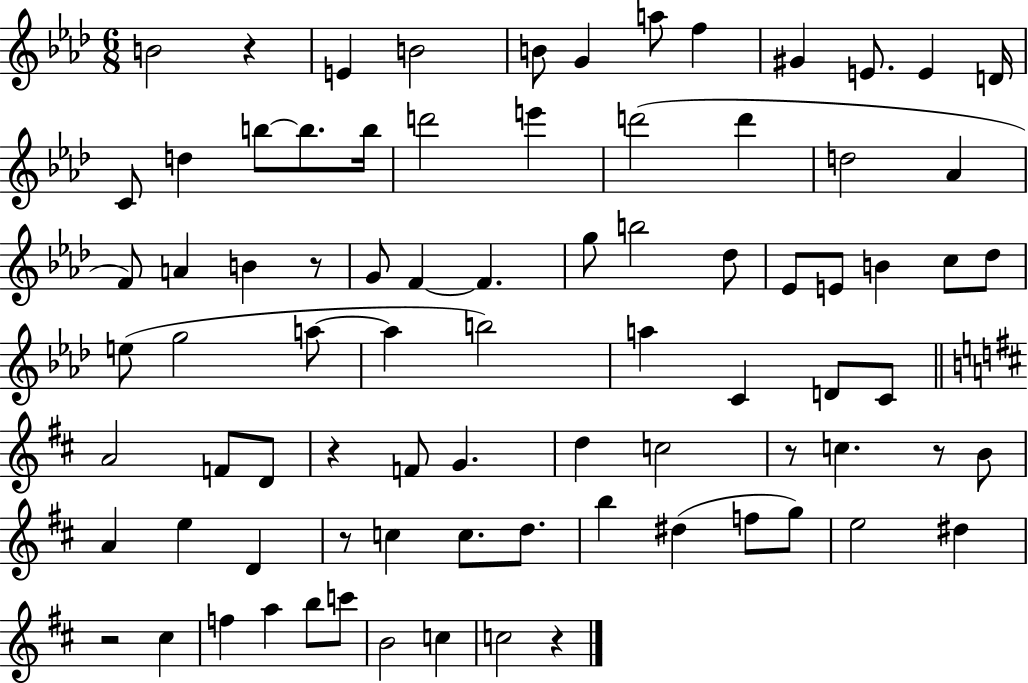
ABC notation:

X:1
T:
M:6/8
L:1/8
K:Ab
=B4 z2 | =E2 =B4 | =B G2 =a f2 | ^G2 =E3/2 =E2 =D/2 |
C =d2 =b- =b3/2 =b/2 | =d'4 =e'2 | (=d'4 =d'2 | =d4 A2 |
F) =A2 =B2 z | G F2- F3 | g =b4 d | E =E =B2 c d |
(=e g4 =a- | =a2 =b4) | =a2 C2 =D C ||
K:Bm
A4 =F D | z2 =F G3 | d2 =c4 | z =c3 z B |
A2 e2 D2 | z =c2 =c3/2 d3/2 | b2 (^d2 =f g) | e4 ^d2 |
z4 c2 | =f2 a2 b =c' | B4 =c2 | =c4 z2 |]